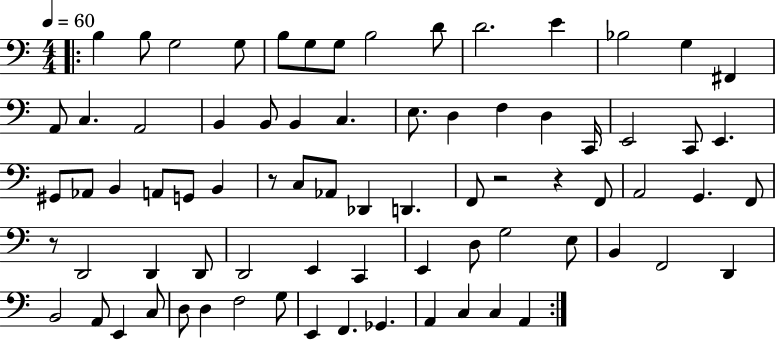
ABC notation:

X:1
T:
M:4/4
L:1/8
Q:1/4=60
K:C clef=bass
|: B,2 B, G,4 G, | B, G, G, B,4 D | D6 E2 | _B,4 G,2 ^F,,2 |
A,, C,3 A,,4 | B,,2 B,, B,,2 C,3 | E,3/2 D,2 F,2 D,2 C,,/2 | E,,4 C,, E,,3 |
^G,, _A,, B,,2 =A,, =G,, B,,2 | z C, _A,, _D,,2 =D,,3 | F,, z4 z2 F,, | A,,4 G,,3 F,, |
z D,,4 D,,2 D,, | D,,4 E,,2 C,,2 | E,,2 D, G,4 E, | B,,2 F,,4 D,,2 |
B,,4 A,, E,,2 C, | D, D,2 F,4 G, | E,,2 F,,3 _G,,3 | A,,2 C,2 C,2 A,,2 :|